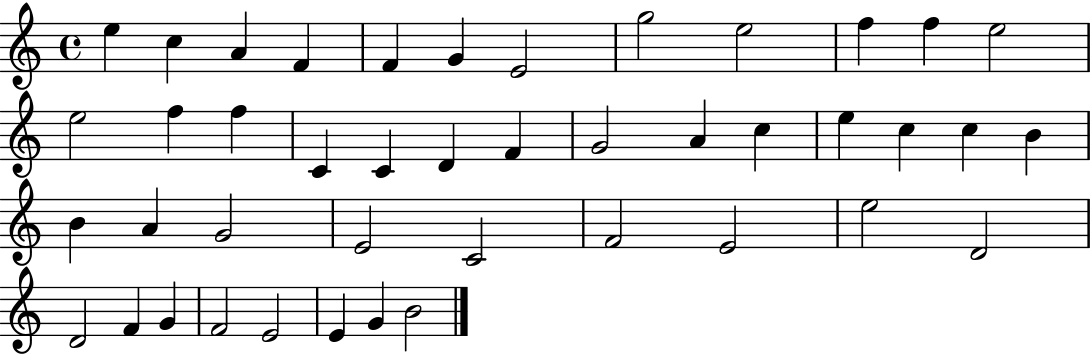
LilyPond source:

{
  \clef treble
  \time 4/4
  \defaultTimeSignature
  \key c \major
  e''4 c''4 a'4 f'4 | f'4 g'4 e'2 | g''2 e''2 | f''4 f''4 e''2 | \break e''2 f''4 f''4 | c'4 c'4 d'4 f'4 | g'2 a'4 c''4 | e''4 c''4 c''4 b'4 | \break b'4 a'4 g'2 | e'2 c'2 | f'2 e'2 | e''2 d'2 | \break d'2 f'4 g'4 | f'2 e'2 | e'4 g'4 b'2 | \bar "|."
}